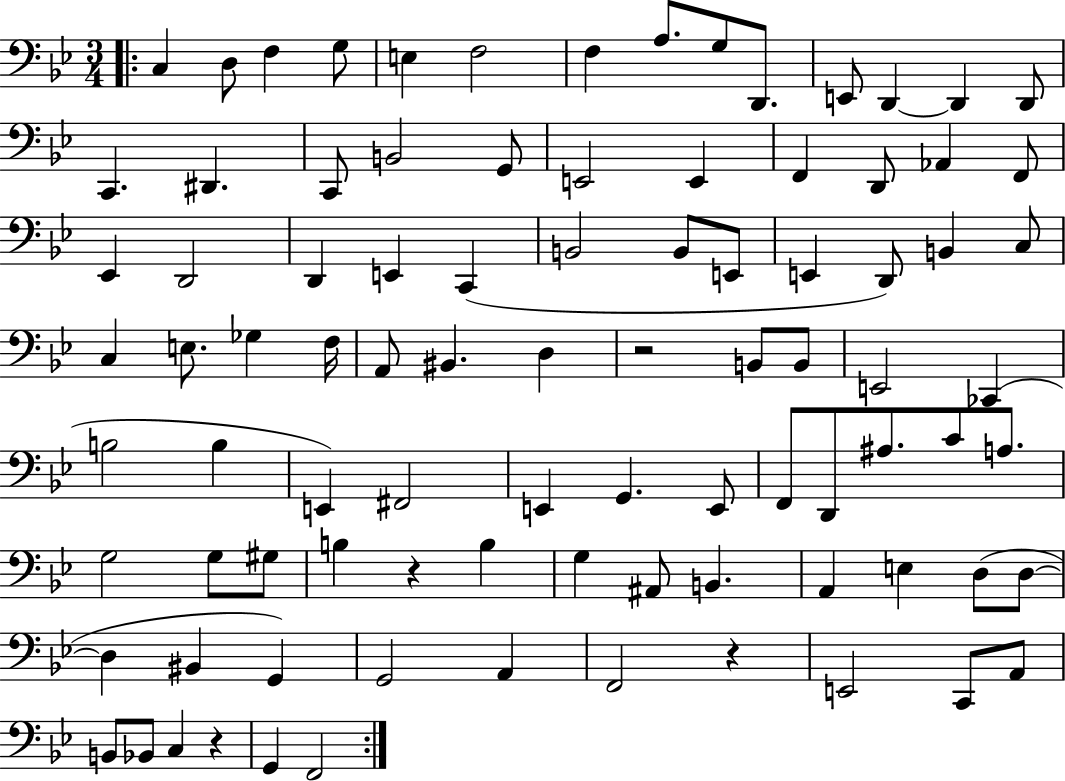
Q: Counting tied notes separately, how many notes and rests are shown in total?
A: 90